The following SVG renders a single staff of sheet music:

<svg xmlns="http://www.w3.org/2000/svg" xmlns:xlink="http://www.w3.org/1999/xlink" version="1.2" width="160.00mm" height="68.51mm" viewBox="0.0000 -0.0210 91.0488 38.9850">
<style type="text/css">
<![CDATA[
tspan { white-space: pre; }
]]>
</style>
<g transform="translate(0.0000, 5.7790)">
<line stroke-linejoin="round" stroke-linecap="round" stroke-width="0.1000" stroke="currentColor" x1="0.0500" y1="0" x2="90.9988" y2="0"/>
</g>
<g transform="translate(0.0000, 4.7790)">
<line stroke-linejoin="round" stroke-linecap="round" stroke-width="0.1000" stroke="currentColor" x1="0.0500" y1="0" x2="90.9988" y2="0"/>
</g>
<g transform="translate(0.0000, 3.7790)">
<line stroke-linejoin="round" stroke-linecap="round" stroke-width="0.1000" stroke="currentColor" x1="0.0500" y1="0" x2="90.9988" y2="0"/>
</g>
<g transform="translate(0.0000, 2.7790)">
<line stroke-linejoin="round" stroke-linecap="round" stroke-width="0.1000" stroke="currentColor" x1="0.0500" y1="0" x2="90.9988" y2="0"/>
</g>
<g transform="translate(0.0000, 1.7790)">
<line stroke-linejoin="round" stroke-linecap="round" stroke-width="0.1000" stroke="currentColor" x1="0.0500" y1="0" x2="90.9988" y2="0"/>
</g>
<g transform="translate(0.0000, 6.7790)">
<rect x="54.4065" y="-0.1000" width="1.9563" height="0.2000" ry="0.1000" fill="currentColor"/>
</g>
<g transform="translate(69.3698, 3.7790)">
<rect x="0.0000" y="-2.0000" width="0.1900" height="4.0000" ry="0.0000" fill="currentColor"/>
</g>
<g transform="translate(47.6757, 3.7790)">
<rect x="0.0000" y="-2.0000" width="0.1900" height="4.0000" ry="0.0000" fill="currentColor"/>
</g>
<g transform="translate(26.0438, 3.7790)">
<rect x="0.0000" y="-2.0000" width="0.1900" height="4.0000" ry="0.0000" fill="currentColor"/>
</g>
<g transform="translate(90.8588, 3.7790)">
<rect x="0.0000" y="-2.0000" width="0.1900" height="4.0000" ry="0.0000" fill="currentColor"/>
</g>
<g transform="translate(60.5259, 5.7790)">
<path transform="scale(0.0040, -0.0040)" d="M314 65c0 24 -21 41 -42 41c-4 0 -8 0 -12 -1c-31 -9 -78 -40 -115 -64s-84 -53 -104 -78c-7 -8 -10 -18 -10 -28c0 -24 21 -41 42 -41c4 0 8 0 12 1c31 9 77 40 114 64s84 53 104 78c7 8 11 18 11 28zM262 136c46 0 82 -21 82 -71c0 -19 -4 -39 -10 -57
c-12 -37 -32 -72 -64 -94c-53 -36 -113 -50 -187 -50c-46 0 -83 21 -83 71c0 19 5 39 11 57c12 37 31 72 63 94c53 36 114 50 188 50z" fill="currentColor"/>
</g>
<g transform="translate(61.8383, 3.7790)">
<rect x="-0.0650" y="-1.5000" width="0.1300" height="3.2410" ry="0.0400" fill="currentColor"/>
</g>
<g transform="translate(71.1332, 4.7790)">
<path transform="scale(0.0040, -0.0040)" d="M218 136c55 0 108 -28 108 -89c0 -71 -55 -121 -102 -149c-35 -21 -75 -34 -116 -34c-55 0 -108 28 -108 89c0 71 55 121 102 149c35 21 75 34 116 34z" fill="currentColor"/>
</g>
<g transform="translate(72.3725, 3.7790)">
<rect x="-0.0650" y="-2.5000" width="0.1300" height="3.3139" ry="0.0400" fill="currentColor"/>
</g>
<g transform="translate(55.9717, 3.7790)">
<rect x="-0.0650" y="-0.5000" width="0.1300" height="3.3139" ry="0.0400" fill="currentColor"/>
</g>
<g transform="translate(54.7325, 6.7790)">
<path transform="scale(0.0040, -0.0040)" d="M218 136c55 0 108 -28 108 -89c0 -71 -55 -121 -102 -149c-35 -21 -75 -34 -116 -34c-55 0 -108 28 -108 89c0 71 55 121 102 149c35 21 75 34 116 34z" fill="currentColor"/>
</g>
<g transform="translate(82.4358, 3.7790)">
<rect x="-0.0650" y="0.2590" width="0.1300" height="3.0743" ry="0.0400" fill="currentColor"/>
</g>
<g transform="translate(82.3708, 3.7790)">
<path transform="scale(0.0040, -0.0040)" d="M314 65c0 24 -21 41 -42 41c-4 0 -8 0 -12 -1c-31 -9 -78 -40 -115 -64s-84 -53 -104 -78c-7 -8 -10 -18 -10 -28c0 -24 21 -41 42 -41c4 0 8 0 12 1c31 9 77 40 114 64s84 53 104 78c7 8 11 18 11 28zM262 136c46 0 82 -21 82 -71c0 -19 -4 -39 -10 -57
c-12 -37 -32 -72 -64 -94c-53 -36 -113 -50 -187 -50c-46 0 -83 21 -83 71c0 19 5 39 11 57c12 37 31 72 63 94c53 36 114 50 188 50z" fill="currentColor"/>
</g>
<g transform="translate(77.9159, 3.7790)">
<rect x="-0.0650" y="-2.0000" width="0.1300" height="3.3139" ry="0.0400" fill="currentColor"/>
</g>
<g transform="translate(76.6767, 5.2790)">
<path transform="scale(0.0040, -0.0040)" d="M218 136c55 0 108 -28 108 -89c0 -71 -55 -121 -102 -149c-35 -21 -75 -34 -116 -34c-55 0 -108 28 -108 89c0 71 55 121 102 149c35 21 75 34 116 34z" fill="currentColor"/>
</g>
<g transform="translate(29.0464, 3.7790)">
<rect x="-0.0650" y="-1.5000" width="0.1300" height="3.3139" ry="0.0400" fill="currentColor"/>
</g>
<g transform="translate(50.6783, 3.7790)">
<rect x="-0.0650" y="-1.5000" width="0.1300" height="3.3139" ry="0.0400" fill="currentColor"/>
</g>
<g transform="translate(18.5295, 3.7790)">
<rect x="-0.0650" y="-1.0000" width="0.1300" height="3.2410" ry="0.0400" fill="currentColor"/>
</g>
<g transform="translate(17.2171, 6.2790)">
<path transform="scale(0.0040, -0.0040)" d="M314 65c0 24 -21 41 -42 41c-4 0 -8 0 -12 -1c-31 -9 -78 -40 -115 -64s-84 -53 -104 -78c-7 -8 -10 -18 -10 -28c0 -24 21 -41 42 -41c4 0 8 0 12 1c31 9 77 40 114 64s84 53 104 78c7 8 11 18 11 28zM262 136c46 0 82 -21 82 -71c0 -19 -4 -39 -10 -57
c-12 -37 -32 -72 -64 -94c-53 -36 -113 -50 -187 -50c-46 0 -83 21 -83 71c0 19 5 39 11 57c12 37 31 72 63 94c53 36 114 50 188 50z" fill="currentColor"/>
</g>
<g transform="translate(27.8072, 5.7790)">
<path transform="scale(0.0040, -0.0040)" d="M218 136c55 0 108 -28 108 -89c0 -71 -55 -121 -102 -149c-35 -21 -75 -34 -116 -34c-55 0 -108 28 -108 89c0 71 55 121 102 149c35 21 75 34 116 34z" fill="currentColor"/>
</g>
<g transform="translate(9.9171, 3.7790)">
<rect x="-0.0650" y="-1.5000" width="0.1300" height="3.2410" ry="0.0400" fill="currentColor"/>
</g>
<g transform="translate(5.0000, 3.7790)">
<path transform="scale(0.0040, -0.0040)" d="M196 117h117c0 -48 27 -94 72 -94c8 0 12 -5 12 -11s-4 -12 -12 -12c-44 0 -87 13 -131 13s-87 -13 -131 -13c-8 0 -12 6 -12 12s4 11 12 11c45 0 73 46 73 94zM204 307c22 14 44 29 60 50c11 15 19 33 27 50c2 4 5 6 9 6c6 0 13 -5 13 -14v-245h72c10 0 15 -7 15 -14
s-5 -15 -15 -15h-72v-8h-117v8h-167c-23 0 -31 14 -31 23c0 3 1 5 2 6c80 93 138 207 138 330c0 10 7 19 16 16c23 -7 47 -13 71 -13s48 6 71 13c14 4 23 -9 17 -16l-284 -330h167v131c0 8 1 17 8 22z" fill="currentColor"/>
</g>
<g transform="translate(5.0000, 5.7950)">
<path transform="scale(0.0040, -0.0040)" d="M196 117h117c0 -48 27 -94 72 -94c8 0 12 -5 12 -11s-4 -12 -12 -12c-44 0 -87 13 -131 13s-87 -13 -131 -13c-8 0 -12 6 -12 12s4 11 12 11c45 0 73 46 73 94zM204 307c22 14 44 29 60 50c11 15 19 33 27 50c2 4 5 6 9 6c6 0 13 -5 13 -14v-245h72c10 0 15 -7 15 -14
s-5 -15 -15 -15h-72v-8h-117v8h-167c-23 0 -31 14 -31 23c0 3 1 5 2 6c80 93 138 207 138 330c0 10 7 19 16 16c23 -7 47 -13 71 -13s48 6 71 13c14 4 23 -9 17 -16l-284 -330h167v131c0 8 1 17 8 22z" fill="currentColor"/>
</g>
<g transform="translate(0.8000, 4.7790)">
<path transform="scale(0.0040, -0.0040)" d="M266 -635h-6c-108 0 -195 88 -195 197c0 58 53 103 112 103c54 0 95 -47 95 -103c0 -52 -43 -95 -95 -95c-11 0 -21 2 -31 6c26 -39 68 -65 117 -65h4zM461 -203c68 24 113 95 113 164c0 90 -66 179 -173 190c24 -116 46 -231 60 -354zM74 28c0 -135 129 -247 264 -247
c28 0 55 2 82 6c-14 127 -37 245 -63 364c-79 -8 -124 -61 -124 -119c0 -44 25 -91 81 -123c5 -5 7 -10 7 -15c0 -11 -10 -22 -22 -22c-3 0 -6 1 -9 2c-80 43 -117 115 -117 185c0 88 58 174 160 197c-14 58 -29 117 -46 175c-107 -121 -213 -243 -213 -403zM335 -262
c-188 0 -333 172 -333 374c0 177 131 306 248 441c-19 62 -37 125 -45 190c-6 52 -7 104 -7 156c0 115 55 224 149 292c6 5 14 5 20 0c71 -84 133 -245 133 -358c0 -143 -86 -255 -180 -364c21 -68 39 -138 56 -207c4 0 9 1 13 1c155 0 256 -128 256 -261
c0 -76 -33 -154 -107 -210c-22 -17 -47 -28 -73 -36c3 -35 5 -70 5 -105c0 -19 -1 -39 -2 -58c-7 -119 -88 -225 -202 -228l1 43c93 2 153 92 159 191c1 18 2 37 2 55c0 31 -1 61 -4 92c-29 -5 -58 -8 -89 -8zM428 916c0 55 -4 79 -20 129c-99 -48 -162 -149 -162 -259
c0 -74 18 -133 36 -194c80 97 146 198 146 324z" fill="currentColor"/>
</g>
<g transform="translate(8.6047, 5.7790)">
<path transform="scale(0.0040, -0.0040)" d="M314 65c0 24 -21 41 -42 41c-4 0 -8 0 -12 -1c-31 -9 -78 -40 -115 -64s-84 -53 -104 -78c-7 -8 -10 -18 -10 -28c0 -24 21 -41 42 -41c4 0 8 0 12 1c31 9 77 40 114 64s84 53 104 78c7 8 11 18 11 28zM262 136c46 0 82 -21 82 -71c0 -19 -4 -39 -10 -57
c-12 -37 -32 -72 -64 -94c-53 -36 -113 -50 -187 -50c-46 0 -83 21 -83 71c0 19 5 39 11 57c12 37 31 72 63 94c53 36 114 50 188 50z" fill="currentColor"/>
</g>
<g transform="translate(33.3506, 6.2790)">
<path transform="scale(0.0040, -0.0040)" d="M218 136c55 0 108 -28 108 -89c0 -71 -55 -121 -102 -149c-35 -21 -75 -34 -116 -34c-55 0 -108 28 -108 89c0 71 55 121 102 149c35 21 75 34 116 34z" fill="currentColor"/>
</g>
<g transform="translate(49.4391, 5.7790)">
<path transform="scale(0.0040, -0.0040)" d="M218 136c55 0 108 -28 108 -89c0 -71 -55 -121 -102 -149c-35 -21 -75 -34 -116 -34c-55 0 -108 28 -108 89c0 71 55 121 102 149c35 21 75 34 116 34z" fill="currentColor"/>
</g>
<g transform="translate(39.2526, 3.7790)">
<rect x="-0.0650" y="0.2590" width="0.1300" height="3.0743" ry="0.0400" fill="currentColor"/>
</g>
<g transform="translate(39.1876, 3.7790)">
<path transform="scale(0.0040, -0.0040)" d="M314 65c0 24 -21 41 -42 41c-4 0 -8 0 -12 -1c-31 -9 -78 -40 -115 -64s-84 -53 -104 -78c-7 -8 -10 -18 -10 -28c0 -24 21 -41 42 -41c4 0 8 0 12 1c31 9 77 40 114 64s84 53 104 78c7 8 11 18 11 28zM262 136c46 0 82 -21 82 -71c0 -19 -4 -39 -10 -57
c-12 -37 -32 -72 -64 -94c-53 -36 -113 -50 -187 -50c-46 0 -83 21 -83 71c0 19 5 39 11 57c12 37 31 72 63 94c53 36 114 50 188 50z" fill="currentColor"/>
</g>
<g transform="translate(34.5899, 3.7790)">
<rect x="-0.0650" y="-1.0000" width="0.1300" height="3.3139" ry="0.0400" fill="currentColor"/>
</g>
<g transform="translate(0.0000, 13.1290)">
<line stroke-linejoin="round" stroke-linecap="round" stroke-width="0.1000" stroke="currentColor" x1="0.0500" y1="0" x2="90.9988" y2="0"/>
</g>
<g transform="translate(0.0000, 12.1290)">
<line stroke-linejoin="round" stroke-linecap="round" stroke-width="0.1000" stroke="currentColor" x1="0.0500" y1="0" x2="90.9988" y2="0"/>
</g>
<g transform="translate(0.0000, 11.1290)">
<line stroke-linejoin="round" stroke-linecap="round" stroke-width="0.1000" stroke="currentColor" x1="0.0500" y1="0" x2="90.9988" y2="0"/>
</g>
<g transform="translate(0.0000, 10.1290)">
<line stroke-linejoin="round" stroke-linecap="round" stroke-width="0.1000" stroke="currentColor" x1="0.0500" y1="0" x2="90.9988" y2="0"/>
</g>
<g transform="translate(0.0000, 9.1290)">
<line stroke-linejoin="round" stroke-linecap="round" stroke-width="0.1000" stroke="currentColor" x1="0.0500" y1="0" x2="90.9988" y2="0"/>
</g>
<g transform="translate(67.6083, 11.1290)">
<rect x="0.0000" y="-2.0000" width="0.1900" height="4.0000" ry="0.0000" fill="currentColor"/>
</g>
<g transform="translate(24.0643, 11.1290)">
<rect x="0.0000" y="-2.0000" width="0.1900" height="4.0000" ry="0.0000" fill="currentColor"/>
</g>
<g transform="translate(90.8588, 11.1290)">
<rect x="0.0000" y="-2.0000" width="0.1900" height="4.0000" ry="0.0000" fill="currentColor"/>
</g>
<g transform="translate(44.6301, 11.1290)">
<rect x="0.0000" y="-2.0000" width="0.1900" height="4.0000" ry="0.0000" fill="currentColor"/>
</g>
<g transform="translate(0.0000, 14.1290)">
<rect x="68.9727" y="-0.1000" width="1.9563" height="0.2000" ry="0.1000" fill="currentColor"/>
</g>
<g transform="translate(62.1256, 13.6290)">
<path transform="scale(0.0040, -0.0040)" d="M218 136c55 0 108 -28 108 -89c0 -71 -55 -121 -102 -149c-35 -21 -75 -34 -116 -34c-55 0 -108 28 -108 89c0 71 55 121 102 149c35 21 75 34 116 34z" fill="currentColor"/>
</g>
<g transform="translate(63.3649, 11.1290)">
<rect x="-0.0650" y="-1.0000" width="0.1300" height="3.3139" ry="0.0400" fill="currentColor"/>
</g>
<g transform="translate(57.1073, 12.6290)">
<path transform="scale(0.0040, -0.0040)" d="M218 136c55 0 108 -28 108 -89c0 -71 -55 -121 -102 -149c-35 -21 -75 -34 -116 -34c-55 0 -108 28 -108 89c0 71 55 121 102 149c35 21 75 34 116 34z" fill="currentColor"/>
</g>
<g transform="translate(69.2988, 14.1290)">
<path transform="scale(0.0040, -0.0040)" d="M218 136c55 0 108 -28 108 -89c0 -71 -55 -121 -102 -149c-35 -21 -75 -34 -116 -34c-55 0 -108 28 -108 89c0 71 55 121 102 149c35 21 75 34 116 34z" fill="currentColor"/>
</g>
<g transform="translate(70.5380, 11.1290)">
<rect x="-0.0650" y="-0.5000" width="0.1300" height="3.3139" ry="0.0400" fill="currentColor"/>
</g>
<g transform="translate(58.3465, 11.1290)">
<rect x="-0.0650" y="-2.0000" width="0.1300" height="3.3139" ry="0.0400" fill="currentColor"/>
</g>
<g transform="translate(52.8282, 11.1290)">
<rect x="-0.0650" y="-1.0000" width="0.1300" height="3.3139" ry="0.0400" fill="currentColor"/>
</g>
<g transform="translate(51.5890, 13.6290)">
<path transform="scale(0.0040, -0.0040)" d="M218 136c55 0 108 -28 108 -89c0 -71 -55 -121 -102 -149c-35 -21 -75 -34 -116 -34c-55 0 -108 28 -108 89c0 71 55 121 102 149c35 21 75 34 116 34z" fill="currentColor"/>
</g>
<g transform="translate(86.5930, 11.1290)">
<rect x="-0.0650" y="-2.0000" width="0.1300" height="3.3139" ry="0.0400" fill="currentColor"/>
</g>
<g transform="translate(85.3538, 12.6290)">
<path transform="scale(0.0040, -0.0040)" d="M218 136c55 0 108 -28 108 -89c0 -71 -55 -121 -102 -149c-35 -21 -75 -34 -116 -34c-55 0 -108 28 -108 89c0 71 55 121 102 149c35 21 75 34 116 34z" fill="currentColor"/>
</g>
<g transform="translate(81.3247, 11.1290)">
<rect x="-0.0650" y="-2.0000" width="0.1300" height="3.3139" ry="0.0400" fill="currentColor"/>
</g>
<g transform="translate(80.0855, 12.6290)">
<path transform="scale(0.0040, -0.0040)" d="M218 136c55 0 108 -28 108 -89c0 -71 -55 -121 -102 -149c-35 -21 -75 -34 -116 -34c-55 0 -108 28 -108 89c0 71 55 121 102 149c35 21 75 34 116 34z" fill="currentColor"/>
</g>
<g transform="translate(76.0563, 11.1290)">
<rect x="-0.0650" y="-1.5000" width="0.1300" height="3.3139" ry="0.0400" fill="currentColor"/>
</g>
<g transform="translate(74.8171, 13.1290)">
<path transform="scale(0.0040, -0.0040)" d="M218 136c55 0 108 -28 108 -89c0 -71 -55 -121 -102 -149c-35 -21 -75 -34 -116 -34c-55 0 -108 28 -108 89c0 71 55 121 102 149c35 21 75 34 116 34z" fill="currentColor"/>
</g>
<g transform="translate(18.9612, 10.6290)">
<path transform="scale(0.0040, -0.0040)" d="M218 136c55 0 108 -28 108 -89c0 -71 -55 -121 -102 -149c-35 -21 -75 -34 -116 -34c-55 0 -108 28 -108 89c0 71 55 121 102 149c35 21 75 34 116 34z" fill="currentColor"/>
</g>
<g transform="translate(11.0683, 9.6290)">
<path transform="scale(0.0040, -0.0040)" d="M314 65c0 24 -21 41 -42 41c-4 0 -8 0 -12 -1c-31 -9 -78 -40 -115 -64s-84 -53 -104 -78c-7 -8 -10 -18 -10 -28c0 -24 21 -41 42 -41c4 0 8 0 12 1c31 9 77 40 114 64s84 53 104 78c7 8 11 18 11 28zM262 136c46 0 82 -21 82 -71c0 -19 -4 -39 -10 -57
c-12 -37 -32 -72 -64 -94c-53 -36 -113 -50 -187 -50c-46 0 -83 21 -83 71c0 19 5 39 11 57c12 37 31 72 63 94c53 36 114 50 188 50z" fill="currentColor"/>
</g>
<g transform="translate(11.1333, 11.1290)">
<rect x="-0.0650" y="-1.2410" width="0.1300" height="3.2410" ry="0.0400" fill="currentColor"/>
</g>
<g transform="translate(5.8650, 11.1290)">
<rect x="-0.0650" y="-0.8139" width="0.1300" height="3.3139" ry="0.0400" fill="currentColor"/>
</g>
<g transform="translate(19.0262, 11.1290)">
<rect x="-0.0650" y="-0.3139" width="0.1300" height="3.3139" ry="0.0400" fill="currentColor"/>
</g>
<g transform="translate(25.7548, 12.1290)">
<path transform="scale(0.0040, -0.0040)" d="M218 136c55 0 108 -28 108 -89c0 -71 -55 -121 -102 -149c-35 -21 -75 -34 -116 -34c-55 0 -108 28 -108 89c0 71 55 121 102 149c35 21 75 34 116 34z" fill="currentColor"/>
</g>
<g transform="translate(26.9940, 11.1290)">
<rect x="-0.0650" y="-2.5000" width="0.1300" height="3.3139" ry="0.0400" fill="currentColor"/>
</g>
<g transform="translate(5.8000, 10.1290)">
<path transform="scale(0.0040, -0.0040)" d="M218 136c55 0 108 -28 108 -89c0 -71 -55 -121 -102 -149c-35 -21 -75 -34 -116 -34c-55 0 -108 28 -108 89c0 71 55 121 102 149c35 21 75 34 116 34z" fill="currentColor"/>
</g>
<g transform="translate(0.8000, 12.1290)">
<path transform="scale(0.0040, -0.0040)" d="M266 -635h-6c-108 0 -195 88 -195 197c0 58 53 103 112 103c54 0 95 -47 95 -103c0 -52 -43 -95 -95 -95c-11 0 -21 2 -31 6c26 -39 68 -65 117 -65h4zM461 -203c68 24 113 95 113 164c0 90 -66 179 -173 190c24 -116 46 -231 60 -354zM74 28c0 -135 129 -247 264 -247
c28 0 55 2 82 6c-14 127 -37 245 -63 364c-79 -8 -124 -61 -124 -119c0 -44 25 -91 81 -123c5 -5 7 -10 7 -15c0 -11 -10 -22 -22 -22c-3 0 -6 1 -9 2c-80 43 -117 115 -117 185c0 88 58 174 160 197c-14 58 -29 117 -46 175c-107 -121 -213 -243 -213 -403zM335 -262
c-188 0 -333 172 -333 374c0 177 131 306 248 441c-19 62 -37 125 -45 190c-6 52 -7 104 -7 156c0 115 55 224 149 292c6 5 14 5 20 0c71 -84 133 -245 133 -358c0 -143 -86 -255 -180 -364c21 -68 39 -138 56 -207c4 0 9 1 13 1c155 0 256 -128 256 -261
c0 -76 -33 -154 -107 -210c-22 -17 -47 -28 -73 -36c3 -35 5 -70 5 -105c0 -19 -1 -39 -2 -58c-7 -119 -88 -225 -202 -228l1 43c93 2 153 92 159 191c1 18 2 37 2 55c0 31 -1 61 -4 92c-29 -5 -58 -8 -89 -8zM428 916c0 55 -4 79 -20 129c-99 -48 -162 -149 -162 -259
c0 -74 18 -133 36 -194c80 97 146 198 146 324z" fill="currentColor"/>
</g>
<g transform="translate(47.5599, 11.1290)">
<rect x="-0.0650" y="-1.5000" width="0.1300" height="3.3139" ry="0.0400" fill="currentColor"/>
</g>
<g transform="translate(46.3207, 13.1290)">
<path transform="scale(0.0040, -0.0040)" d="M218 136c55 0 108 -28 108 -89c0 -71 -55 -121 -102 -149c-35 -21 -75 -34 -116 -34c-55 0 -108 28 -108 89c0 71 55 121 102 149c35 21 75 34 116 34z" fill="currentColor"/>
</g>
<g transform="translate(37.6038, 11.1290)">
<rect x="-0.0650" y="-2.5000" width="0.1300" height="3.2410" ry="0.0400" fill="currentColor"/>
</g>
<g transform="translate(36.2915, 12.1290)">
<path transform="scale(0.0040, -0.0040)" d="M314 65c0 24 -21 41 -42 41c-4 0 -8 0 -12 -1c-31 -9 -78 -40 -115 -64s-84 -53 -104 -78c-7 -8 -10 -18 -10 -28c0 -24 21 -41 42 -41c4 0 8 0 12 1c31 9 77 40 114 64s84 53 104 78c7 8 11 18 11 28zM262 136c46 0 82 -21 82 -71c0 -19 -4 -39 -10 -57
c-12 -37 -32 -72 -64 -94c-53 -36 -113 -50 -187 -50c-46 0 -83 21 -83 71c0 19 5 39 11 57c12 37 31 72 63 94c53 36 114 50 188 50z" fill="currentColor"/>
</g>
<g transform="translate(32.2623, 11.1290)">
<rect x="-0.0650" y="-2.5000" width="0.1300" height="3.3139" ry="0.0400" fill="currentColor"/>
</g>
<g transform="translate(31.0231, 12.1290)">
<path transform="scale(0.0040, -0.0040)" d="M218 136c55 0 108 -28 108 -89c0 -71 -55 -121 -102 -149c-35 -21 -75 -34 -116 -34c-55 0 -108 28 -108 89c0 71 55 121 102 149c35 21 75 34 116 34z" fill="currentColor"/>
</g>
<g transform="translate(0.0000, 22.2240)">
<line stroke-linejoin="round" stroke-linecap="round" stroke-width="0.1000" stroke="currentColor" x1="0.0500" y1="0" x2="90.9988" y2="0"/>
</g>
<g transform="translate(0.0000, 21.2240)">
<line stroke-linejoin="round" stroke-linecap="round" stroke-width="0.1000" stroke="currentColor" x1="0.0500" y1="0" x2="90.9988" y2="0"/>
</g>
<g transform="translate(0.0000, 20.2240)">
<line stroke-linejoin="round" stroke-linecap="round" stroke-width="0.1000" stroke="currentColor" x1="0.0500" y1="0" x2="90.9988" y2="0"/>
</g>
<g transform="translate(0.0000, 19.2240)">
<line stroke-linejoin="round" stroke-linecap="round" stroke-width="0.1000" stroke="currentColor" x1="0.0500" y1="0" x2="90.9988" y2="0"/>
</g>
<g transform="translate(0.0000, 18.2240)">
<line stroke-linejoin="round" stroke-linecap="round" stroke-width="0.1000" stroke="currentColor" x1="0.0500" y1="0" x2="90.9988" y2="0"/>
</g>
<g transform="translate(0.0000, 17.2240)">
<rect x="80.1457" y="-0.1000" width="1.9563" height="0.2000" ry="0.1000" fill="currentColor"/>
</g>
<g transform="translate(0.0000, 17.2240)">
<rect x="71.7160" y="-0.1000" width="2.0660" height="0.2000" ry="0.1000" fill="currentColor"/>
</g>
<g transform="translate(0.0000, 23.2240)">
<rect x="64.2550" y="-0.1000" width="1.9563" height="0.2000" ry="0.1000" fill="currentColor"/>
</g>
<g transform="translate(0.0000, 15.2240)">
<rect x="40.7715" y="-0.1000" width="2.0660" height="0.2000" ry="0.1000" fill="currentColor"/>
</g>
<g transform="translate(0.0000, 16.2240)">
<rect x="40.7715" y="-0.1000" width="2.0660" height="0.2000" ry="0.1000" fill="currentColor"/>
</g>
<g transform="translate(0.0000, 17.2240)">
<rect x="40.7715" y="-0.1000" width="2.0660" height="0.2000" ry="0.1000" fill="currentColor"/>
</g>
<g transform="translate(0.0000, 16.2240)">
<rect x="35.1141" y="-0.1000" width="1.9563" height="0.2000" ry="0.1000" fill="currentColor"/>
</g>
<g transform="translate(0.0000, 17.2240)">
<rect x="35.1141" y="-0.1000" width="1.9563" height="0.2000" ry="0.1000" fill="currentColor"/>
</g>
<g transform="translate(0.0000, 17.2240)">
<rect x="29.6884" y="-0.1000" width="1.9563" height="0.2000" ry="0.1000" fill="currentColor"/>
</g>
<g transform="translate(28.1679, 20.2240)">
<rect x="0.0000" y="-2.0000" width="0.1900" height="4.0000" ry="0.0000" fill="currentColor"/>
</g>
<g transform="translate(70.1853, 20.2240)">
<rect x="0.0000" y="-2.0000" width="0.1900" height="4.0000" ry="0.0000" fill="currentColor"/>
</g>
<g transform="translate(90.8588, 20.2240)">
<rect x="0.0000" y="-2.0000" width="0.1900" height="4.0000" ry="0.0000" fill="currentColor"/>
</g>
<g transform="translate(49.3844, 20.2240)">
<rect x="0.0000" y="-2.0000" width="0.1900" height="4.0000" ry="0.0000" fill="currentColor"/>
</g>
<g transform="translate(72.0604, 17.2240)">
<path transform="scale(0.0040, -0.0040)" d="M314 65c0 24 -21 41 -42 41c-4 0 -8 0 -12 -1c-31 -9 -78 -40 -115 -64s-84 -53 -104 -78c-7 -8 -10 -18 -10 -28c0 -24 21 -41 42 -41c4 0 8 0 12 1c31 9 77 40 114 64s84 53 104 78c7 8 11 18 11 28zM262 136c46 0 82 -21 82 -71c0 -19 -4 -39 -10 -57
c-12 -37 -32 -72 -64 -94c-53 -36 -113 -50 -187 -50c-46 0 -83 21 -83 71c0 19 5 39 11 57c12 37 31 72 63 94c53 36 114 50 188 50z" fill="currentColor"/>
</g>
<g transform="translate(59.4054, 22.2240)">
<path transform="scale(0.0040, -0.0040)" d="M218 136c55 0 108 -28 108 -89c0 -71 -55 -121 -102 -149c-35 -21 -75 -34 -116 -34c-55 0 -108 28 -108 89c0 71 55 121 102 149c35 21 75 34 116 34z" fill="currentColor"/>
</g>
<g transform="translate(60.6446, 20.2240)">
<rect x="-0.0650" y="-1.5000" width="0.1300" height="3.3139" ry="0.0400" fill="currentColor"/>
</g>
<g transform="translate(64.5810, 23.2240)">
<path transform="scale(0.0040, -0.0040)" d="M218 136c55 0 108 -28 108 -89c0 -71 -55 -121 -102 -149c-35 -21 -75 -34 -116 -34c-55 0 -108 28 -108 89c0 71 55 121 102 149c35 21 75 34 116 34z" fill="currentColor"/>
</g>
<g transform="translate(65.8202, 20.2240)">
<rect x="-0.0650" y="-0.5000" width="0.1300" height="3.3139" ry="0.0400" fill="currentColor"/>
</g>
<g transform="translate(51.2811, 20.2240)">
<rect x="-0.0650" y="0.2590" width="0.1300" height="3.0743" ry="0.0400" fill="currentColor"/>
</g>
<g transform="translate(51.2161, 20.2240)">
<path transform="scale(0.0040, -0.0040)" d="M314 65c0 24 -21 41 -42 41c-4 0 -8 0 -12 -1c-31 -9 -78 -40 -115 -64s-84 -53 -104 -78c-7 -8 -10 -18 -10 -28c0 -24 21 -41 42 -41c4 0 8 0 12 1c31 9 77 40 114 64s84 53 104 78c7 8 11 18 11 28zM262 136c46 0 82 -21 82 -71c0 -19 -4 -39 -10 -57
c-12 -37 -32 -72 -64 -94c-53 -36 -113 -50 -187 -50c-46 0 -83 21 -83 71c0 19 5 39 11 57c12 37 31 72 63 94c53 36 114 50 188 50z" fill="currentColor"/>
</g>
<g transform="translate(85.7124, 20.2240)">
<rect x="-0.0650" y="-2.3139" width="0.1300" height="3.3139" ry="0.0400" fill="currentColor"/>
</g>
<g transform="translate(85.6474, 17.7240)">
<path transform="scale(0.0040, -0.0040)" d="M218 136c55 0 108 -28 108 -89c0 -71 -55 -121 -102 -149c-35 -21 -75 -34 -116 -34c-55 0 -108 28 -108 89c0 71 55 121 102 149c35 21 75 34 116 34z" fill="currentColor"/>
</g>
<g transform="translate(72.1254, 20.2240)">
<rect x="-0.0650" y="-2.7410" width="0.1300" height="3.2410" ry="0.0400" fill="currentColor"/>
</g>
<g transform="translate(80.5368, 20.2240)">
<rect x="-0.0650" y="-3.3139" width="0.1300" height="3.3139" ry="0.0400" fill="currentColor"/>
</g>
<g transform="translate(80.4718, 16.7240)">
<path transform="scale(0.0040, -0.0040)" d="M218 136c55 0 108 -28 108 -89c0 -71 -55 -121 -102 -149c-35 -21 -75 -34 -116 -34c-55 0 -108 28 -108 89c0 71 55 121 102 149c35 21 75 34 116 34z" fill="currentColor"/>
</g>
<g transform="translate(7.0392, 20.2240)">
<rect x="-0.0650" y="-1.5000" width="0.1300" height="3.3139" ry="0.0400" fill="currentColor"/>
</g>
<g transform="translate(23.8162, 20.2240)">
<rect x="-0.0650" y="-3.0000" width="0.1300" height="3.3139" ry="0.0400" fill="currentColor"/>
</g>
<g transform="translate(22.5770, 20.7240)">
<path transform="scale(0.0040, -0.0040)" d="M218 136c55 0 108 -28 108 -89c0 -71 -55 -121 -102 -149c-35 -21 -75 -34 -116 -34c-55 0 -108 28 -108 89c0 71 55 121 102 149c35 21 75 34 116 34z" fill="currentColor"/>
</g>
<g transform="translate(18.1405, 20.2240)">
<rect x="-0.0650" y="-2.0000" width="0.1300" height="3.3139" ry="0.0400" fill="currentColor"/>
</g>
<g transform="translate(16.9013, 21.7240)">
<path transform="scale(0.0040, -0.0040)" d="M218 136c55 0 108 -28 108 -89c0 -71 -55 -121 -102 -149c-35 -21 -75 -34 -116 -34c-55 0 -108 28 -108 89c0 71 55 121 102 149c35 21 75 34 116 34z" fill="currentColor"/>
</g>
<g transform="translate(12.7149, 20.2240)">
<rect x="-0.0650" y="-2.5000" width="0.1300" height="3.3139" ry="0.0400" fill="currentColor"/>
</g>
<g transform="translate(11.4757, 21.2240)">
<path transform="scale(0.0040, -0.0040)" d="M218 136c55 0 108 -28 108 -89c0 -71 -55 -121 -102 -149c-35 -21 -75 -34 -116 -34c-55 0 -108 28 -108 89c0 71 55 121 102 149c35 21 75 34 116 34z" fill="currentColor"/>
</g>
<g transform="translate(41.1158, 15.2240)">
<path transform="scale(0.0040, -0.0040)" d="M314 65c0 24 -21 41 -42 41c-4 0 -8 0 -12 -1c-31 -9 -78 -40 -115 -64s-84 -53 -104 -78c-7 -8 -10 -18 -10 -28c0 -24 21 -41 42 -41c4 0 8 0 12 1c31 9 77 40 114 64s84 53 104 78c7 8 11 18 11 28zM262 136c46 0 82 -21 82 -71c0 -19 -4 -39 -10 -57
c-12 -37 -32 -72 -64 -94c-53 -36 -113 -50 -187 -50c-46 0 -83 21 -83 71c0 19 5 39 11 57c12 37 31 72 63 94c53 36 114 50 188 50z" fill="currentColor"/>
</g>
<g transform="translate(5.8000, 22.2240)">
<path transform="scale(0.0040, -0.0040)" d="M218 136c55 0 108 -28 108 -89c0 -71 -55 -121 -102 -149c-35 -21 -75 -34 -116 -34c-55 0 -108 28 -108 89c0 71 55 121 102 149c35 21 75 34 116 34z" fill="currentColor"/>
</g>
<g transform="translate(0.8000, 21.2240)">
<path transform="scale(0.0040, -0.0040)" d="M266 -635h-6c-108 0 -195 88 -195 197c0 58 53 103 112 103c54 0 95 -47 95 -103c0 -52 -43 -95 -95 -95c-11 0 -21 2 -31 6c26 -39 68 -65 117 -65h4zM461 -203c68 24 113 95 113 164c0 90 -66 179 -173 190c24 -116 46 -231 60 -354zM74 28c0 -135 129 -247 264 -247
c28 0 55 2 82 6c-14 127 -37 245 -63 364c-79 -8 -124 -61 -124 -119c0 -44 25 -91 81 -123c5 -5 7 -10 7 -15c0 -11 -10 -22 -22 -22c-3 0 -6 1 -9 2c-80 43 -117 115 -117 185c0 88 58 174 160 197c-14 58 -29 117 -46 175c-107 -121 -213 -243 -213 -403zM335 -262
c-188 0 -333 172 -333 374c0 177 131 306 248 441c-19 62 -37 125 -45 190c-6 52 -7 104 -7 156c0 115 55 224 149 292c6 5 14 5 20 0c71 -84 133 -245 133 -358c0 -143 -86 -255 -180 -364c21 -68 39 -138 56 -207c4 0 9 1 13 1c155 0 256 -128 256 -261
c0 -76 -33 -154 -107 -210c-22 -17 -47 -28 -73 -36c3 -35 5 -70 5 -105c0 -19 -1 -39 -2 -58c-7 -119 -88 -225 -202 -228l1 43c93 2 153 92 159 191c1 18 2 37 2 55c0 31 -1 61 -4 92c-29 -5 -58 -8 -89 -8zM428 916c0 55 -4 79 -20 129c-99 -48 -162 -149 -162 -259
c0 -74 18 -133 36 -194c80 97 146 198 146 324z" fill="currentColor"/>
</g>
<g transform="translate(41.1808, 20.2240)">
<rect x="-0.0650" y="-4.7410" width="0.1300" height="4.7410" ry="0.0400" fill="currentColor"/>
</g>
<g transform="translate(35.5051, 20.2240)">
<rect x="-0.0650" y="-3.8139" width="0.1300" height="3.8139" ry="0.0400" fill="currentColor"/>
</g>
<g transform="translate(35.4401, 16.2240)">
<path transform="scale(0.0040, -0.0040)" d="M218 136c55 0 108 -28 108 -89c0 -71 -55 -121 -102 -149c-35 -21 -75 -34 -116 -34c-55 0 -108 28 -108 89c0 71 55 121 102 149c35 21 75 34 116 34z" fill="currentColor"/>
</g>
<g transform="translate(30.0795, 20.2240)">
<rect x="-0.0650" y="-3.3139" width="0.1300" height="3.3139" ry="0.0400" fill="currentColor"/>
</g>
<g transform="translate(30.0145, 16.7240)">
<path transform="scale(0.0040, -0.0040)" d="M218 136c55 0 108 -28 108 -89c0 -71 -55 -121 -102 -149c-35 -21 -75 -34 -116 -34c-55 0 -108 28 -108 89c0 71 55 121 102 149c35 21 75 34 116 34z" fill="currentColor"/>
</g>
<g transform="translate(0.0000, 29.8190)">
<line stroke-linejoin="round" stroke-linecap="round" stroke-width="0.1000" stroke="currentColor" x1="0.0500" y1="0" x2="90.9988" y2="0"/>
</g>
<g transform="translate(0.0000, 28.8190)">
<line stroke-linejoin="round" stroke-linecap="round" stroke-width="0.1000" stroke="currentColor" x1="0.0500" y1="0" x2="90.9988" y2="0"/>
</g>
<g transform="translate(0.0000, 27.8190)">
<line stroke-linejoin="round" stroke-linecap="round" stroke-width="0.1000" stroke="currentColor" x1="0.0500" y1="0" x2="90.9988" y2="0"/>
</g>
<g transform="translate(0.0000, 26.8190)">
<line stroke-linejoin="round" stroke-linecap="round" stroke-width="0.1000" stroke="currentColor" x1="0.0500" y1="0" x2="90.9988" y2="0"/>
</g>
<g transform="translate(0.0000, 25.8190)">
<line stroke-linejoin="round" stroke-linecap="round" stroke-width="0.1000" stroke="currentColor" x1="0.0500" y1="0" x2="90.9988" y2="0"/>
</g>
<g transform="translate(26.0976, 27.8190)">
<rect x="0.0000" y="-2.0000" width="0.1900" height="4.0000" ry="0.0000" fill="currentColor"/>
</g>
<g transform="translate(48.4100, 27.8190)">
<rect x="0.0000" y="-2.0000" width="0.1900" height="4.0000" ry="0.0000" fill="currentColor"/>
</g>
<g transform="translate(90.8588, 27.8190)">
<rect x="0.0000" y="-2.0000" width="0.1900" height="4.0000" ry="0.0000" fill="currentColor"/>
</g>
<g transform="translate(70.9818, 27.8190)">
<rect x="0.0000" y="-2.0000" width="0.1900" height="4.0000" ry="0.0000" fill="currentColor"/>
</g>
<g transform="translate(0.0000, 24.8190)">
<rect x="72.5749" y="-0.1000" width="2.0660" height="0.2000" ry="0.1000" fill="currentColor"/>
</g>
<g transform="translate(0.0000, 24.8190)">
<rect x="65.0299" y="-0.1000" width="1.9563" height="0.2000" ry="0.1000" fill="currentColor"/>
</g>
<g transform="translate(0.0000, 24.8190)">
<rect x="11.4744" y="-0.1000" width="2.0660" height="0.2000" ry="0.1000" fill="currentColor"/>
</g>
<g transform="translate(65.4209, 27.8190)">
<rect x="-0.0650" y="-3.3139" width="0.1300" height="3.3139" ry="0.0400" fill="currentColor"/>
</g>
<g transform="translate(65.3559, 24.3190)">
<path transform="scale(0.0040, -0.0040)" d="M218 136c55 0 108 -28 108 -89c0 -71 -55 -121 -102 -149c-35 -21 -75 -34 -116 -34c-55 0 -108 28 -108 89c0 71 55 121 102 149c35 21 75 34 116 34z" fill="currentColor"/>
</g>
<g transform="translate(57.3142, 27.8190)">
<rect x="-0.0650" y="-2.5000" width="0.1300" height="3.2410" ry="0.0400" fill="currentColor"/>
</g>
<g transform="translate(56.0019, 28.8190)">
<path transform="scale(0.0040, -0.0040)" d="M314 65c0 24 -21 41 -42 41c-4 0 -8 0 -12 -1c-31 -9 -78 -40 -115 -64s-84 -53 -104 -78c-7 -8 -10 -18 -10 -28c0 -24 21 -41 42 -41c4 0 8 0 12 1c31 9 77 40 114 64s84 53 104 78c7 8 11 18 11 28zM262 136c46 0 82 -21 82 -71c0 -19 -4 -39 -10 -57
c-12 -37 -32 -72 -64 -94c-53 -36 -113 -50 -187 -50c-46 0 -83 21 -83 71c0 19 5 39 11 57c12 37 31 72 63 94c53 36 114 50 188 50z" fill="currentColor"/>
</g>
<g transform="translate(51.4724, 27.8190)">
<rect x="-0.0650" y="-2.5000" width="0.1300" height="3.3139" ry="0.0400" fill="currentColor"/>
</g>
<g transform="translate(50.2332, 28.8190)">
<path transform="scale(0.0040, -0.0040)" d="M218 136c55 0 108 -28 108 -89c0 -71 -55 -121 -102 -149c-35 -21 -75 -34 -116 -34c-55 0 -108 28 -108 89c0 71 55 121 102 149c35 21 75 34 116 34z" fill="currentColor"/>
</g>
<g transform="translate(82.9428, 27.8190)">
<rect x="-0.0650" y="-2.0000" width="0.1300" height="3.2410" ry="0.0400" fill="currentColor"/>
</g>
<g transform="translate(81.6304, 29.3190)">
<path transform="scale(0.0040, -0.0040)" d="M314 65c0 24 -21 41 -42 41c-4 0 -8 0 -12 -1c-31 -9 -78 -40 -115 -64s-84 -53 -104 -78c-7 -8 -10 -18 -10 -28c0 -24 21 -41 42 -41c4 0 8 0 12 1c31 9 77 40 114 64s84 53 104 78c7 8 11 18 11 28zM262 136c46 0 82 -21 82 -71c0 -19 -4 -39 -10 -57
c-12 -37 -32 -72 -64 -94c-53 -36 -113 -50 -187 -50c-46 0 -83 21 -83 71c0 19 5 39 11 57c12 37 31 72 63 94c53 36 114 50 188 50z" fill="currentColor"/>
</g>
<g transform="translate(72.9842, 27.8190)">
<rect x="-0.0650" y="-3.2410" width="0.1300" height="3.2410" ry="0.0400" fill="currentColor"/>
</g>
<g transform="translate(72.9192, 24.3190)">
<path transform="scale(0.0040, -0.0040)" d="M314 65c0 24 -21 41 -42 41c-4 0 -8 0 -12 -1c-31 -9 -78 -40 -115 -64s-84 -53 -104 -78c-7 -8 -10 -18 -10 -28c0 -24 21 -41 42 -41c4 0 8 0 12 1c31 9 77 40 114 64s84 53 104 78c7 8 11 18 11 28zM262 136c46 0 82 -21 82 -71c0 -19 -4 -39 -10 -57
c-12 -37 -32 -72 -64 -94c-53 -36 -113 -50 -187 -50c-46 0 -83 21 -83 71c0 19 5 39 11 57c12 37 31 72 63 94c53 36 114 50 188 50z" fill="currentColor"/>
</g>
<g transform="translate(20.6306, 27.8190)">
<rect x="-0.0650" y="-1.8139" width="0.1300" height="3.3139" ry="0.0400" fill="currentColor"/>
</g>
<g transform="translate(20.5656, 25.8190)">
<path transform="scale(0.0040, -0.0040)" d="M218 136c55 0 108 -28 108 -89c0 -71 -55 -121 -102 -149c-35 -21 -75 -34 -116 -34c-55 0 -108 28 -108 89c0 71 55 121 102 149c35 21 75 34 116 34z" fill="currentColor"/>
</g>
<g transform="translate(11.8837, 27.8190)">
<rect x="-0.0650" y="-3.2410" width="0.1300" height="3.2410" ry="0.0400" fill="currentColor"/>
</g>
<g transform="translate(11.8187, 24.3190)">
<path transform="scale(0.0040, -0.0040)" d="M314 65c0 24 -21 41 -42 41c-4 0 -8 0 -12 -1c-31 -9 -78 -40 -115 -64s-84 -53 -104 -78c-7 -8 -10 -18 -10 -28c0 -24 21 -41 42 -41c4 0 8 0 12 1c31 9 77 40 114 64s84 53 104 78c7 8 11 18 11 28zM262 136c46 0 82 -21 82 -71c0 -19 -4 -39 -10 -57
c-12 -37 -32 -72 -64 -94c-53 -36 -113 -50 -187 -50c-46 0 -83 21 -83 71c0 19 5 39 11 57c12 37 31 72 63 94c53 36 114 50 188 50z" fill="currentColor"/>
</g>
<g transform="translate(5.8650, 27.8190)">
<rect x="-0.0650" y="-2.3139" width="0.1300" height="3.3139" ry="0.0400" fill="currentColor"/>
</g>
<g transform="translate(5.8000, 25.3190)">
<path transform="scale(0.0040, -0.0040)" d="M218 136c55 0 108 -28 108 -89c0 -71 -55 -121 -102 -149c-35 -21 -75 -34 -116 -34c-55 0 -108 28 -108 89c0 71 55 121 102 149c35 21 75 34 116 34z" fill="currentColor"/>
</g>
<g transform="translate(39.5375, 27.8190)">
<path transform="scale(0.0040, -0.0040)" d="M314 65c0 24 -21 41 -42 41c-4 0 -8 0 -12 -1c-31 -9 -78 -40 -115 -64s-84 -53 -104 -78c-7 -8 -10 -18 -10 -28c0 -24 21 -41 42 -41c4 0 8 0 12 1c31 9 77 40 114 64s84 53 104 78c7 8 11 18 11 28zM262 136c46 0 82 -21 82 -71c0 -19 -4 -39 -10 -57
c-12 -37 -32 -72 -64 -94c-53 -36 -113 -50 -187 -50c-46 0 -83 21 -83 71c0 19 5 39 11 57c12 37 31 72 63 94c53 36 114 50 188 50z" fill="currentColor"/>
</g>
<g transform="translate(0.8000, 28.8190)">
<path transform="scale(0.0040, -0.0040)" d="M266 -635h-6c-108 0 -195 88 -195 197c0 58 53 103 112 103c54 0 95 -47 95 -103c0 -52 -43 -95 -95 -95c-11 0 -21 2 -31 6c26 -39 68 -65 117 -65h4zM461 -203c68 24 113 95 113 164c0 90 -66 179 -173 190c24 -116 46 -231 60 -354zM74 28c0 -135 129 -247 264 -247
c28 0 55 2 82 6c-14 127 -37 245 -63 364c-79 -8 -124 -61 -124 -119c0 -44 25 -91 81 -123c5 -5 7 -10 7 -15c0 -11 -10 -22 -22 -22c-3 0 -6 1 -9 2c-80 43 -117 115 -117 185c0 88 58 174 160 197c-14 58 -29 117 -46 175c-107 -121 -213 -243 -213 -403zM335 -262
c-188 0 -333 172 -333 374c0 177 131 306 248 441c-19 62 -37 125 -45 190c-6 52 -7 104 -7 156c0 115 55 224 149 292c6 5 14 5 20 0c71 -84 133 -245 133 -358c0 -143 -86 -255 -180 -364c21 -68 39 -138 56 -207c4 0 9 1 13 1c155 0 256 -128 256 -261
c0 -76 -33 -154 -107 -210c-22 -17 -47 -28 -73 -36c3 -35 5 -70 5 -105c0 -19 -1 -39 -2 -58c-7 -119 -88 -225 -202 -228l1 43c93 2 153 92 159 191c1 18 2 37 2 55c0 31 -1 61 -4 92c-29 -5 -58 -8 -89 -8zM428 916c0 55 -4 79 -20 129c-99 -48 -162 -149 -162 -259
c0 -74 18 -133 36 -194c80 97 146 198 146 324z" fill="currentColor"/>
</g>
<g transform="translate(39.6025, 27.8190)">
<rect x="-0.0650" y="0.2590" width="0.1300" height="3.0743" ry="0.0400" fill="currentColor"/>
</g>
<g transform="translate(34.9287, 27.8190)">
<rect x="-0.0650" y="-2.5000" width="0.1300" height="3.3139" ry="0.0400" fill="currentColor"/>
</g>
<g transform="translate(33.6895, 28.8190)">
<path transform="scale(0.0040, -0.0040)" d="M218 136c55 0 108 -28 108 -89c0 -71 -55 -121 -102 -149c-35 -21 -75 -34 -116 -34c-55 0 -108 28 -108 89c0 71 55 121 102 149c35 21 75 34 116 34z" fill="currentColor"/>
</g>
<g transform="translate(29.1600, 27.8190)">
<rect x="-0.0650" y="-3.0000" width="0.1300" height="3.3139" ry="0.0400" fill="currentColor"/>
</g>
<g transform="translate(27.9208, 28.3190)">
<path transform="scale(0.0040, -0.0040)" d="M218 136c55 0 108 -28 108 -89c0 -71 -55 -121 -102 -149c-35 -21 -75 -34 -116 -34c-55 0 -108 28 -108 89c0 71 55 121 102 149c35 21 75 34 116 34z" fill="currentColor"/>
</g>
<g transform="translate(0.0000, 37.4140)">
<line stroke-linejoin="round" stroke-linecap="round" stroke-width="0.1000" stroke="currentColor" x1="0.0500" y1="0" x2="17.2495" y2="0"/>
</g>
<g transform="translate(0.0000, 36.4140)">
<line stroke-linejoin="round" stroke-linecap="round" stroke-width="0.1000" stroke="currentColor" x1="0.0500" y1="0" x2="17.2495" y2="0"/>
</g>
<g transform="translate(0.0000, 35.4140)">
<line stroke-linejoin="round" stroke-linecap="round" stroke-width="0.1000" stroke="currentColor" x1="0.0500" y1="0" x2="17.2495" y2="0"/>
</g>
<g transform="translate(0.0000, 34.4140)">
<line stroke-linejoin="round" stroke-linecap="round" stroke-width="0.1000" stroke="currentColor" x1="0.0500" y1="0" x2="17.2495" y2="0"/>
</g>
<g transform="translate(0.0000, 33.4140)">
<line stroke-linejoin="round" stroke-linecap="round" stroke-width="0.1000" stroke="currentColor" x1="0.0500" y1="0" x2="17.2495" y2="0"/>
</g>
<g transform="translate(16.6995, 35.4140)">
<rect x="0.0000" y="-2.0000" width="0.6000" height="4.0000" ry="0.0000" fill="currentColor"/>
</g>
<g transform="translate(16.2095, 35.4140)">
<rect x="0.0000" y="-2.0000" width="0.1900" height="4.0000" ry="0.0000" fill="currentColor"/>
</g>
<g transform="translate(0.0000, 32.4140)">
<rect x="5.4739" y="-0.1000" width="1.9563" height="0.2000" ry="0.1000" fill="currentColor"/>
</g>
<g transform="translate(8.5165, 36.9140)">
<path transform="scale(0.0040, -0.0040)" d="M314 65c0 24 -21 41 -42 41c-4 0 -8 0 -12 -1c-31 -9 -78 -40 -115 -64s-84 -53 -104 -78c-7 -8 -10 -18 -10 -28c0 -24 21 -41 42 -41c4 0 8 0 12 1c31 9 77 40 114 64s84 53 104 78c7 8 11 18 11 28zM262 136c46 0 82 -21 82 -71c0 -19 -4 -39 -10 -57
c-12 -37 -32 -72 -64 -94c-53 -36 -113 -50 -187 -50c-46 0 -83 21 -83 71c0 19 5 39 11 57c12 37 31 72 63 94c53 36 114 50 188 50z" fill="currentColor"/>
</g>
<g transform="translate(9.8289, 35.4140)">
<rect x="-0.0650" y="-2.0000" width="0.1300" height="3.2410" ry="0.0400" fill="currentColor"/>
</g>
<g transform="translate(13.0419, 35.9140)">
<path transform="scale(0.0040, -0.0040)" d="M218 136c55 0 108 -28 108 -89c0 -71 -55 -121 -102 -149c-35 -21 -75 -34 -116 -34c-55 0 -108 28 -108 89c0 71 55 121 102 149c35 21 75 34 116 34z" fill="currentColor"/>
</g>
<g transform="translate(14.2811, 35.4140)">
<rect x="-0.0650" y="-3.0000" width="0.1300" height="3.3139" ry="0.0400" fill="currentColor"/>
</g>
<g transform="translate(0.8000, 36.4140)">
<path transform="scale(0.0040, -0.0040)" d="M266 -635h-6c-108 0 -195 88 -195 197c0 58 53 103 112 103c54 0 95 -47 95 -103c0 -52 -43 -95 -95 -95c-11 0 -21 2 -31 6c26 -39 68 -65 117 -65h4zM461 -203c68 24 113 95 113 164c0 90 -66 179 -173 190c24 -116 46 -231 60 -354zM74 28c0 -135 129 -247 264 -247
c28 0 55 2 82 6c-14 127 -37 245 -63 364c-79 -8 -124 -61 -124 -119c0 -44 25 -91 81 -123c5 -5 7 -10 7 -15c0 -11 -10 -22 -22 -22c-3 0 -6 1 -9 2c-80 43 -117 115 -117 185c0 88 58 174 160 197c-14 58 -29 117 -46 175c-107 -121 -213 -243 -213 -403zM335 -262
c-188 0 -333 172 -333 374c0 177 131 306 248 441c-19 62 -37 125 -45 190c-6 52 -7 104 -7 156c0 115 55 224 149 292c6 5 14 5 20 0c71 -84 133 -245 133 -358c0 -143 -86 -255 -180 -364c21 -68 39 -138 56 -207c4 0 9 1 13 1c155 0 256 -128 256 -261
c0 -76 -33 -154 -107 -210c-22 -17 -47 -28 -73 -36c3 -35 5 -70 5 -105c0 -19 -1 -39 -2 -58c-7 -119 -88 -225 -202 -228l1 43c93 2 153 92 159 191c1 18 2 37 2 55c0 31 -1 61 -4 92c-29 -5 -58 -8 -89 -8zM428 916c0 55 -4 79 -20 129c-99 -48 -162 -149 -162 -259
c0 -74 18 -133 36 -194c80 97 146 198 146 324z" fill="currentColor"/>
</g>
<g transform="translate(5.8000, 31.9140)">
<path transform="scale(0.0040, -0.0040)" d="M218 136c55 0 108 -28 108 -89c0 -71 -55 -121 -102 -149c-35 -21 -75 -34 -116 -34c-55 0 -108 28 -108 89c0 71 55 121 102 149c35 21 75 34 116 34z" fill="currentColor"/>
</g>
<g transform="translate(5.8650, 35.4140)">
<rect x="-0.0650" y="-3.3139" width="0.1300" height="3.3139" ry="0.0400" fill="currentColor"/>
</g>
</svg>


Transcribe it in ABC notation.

X:1
T:
M:4/4
L:1/8
K:C
E4 D4 | E2 D2 B4 | E2 C2 E4 | G2 F2 B4 |
d2 e4 c2 | G2 G2 G4 | E2 D2 F2 D2 | C2 E2 F2 F2 |
E2 G2 F2 A2 | b2 c'2 e'4 | B4 E2 C2 | a4 b2 g2 |
g2 b4 f2 | A2 G2 B4 | G2 G4 b2 | b4 F4 |
b2 F4 A2 |]